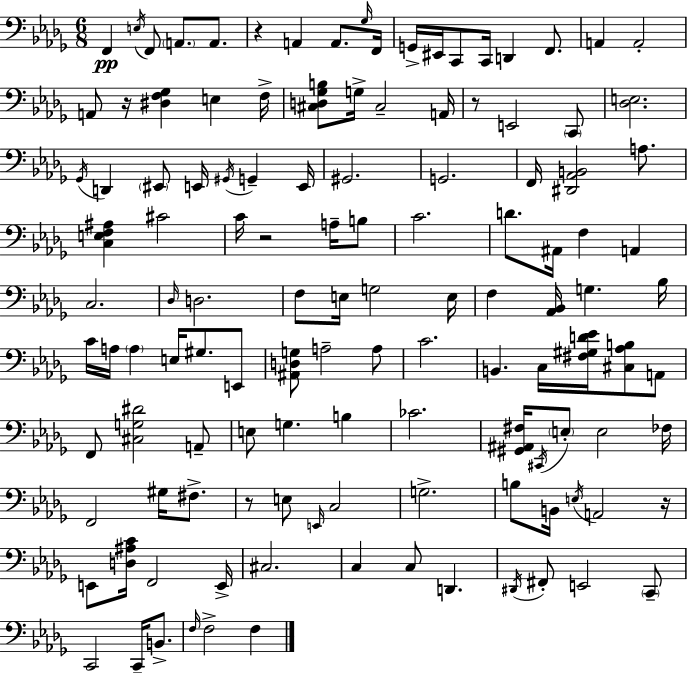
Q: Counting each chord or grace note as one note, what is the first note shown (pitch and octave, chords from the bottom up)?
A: F2